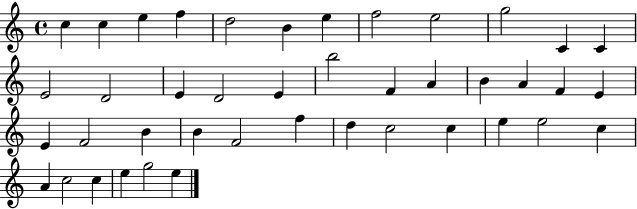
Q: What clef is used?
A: treble